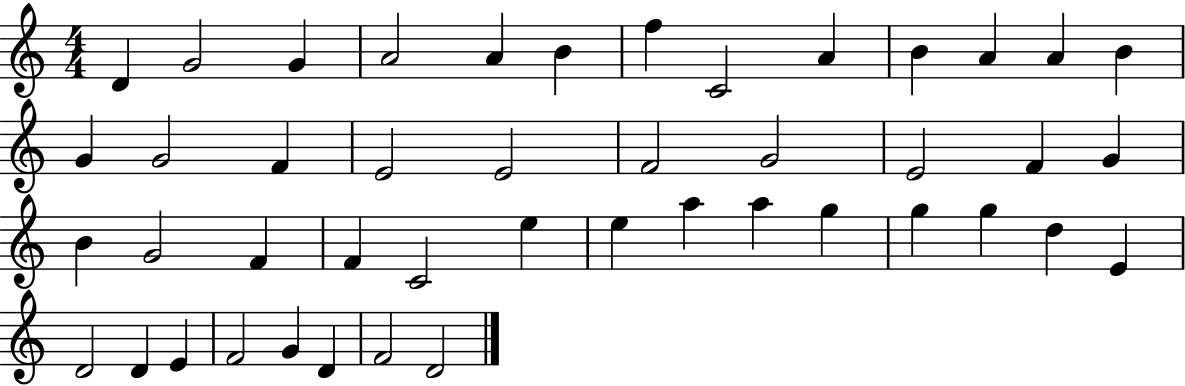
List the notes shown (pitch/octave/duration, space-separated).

D4/q G4/h G4/q A4/h A4/q B4/q F5/q C4/h A4/q B4/q A4/q A4/q B4/q G4/q G4/h F4/q E4/h E4/h F4/h G4/h E4/h F4/q G4/q B4/q G4/h F4/q F4/q C4/h E5/q E5/q A5/q A5/q G5/q G5/q G5/q D5/q E4/q D4/h D4/q E4/q F4/h G4/q D4/q F4/h D4/h